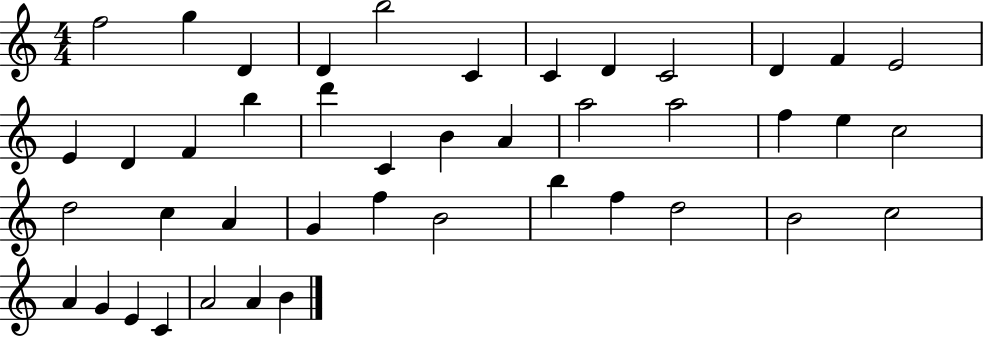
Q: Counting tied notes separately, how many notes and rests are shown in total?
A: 43